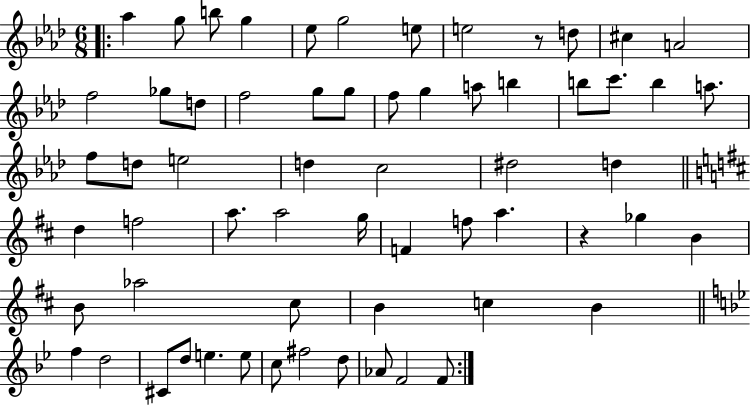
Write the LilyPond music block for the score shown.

{
  \clef treble
  \numericTimeSignature
  \time 6/8
  \key aes \major
  \repeat volta 2 { \bar ".|:" aes''4 g''8 b''8 g''4 | ees''8 g''2 e''8 | e''2 r8 d''8 | cis''4 a'2 | \break f''2 ges''8 d''8 | f''2 g''8 g''8 | f''8 g''4 a''8 b''4 | b''8 c'''8. b''4 a''8. | \break f''8 d''8 e''2 | d''4 c''2 | dis''2 d''4 | \bar "||" \break \key b \minor d''4 f''2 | a''8. a''2 g''16 | f'4 f''8 a''4. | r4 ges''4 b'4 | \break b'8 aes''2 cis''8 | b'4 c''4 b'4 | \bar "||" \break \key bes \major f''4 d''2 | cis'8 d''8 e''4. e''8 | c''8 fis''2 d''8 | aes'8 f'2 f'8 | \break }
}